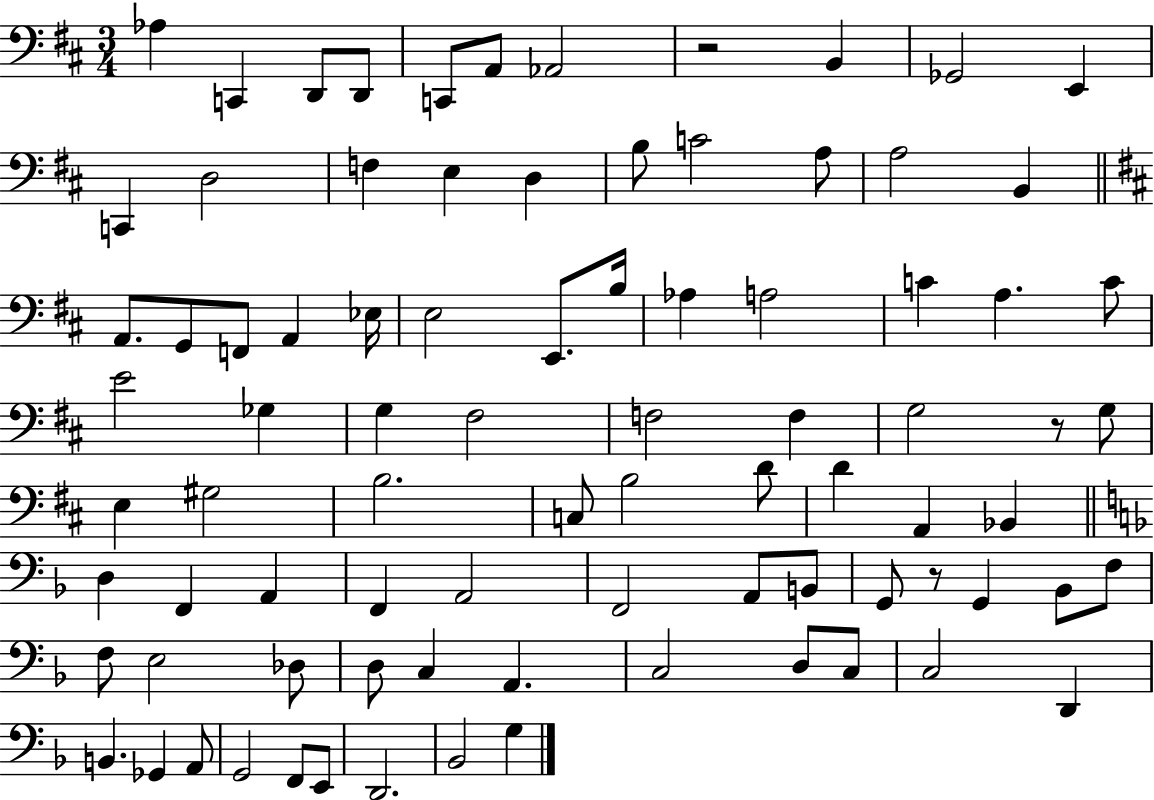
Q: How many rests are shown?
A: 3